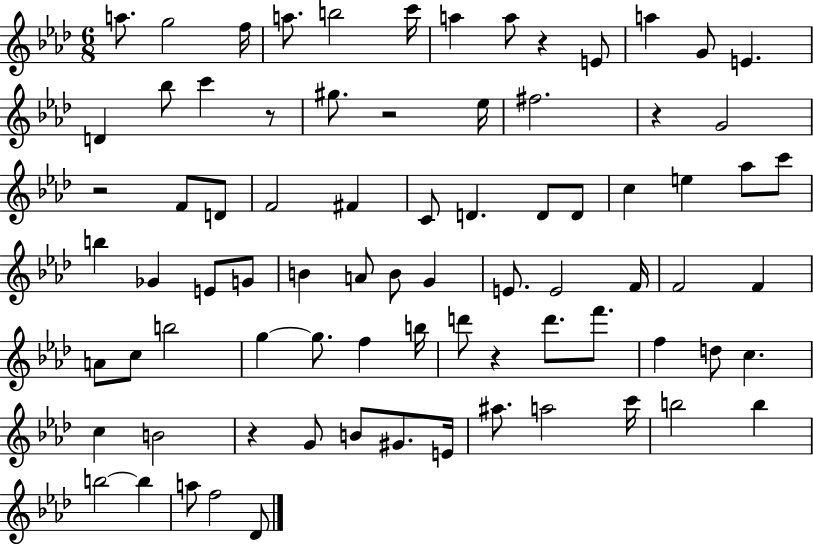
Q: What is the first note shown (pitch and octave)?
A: A5